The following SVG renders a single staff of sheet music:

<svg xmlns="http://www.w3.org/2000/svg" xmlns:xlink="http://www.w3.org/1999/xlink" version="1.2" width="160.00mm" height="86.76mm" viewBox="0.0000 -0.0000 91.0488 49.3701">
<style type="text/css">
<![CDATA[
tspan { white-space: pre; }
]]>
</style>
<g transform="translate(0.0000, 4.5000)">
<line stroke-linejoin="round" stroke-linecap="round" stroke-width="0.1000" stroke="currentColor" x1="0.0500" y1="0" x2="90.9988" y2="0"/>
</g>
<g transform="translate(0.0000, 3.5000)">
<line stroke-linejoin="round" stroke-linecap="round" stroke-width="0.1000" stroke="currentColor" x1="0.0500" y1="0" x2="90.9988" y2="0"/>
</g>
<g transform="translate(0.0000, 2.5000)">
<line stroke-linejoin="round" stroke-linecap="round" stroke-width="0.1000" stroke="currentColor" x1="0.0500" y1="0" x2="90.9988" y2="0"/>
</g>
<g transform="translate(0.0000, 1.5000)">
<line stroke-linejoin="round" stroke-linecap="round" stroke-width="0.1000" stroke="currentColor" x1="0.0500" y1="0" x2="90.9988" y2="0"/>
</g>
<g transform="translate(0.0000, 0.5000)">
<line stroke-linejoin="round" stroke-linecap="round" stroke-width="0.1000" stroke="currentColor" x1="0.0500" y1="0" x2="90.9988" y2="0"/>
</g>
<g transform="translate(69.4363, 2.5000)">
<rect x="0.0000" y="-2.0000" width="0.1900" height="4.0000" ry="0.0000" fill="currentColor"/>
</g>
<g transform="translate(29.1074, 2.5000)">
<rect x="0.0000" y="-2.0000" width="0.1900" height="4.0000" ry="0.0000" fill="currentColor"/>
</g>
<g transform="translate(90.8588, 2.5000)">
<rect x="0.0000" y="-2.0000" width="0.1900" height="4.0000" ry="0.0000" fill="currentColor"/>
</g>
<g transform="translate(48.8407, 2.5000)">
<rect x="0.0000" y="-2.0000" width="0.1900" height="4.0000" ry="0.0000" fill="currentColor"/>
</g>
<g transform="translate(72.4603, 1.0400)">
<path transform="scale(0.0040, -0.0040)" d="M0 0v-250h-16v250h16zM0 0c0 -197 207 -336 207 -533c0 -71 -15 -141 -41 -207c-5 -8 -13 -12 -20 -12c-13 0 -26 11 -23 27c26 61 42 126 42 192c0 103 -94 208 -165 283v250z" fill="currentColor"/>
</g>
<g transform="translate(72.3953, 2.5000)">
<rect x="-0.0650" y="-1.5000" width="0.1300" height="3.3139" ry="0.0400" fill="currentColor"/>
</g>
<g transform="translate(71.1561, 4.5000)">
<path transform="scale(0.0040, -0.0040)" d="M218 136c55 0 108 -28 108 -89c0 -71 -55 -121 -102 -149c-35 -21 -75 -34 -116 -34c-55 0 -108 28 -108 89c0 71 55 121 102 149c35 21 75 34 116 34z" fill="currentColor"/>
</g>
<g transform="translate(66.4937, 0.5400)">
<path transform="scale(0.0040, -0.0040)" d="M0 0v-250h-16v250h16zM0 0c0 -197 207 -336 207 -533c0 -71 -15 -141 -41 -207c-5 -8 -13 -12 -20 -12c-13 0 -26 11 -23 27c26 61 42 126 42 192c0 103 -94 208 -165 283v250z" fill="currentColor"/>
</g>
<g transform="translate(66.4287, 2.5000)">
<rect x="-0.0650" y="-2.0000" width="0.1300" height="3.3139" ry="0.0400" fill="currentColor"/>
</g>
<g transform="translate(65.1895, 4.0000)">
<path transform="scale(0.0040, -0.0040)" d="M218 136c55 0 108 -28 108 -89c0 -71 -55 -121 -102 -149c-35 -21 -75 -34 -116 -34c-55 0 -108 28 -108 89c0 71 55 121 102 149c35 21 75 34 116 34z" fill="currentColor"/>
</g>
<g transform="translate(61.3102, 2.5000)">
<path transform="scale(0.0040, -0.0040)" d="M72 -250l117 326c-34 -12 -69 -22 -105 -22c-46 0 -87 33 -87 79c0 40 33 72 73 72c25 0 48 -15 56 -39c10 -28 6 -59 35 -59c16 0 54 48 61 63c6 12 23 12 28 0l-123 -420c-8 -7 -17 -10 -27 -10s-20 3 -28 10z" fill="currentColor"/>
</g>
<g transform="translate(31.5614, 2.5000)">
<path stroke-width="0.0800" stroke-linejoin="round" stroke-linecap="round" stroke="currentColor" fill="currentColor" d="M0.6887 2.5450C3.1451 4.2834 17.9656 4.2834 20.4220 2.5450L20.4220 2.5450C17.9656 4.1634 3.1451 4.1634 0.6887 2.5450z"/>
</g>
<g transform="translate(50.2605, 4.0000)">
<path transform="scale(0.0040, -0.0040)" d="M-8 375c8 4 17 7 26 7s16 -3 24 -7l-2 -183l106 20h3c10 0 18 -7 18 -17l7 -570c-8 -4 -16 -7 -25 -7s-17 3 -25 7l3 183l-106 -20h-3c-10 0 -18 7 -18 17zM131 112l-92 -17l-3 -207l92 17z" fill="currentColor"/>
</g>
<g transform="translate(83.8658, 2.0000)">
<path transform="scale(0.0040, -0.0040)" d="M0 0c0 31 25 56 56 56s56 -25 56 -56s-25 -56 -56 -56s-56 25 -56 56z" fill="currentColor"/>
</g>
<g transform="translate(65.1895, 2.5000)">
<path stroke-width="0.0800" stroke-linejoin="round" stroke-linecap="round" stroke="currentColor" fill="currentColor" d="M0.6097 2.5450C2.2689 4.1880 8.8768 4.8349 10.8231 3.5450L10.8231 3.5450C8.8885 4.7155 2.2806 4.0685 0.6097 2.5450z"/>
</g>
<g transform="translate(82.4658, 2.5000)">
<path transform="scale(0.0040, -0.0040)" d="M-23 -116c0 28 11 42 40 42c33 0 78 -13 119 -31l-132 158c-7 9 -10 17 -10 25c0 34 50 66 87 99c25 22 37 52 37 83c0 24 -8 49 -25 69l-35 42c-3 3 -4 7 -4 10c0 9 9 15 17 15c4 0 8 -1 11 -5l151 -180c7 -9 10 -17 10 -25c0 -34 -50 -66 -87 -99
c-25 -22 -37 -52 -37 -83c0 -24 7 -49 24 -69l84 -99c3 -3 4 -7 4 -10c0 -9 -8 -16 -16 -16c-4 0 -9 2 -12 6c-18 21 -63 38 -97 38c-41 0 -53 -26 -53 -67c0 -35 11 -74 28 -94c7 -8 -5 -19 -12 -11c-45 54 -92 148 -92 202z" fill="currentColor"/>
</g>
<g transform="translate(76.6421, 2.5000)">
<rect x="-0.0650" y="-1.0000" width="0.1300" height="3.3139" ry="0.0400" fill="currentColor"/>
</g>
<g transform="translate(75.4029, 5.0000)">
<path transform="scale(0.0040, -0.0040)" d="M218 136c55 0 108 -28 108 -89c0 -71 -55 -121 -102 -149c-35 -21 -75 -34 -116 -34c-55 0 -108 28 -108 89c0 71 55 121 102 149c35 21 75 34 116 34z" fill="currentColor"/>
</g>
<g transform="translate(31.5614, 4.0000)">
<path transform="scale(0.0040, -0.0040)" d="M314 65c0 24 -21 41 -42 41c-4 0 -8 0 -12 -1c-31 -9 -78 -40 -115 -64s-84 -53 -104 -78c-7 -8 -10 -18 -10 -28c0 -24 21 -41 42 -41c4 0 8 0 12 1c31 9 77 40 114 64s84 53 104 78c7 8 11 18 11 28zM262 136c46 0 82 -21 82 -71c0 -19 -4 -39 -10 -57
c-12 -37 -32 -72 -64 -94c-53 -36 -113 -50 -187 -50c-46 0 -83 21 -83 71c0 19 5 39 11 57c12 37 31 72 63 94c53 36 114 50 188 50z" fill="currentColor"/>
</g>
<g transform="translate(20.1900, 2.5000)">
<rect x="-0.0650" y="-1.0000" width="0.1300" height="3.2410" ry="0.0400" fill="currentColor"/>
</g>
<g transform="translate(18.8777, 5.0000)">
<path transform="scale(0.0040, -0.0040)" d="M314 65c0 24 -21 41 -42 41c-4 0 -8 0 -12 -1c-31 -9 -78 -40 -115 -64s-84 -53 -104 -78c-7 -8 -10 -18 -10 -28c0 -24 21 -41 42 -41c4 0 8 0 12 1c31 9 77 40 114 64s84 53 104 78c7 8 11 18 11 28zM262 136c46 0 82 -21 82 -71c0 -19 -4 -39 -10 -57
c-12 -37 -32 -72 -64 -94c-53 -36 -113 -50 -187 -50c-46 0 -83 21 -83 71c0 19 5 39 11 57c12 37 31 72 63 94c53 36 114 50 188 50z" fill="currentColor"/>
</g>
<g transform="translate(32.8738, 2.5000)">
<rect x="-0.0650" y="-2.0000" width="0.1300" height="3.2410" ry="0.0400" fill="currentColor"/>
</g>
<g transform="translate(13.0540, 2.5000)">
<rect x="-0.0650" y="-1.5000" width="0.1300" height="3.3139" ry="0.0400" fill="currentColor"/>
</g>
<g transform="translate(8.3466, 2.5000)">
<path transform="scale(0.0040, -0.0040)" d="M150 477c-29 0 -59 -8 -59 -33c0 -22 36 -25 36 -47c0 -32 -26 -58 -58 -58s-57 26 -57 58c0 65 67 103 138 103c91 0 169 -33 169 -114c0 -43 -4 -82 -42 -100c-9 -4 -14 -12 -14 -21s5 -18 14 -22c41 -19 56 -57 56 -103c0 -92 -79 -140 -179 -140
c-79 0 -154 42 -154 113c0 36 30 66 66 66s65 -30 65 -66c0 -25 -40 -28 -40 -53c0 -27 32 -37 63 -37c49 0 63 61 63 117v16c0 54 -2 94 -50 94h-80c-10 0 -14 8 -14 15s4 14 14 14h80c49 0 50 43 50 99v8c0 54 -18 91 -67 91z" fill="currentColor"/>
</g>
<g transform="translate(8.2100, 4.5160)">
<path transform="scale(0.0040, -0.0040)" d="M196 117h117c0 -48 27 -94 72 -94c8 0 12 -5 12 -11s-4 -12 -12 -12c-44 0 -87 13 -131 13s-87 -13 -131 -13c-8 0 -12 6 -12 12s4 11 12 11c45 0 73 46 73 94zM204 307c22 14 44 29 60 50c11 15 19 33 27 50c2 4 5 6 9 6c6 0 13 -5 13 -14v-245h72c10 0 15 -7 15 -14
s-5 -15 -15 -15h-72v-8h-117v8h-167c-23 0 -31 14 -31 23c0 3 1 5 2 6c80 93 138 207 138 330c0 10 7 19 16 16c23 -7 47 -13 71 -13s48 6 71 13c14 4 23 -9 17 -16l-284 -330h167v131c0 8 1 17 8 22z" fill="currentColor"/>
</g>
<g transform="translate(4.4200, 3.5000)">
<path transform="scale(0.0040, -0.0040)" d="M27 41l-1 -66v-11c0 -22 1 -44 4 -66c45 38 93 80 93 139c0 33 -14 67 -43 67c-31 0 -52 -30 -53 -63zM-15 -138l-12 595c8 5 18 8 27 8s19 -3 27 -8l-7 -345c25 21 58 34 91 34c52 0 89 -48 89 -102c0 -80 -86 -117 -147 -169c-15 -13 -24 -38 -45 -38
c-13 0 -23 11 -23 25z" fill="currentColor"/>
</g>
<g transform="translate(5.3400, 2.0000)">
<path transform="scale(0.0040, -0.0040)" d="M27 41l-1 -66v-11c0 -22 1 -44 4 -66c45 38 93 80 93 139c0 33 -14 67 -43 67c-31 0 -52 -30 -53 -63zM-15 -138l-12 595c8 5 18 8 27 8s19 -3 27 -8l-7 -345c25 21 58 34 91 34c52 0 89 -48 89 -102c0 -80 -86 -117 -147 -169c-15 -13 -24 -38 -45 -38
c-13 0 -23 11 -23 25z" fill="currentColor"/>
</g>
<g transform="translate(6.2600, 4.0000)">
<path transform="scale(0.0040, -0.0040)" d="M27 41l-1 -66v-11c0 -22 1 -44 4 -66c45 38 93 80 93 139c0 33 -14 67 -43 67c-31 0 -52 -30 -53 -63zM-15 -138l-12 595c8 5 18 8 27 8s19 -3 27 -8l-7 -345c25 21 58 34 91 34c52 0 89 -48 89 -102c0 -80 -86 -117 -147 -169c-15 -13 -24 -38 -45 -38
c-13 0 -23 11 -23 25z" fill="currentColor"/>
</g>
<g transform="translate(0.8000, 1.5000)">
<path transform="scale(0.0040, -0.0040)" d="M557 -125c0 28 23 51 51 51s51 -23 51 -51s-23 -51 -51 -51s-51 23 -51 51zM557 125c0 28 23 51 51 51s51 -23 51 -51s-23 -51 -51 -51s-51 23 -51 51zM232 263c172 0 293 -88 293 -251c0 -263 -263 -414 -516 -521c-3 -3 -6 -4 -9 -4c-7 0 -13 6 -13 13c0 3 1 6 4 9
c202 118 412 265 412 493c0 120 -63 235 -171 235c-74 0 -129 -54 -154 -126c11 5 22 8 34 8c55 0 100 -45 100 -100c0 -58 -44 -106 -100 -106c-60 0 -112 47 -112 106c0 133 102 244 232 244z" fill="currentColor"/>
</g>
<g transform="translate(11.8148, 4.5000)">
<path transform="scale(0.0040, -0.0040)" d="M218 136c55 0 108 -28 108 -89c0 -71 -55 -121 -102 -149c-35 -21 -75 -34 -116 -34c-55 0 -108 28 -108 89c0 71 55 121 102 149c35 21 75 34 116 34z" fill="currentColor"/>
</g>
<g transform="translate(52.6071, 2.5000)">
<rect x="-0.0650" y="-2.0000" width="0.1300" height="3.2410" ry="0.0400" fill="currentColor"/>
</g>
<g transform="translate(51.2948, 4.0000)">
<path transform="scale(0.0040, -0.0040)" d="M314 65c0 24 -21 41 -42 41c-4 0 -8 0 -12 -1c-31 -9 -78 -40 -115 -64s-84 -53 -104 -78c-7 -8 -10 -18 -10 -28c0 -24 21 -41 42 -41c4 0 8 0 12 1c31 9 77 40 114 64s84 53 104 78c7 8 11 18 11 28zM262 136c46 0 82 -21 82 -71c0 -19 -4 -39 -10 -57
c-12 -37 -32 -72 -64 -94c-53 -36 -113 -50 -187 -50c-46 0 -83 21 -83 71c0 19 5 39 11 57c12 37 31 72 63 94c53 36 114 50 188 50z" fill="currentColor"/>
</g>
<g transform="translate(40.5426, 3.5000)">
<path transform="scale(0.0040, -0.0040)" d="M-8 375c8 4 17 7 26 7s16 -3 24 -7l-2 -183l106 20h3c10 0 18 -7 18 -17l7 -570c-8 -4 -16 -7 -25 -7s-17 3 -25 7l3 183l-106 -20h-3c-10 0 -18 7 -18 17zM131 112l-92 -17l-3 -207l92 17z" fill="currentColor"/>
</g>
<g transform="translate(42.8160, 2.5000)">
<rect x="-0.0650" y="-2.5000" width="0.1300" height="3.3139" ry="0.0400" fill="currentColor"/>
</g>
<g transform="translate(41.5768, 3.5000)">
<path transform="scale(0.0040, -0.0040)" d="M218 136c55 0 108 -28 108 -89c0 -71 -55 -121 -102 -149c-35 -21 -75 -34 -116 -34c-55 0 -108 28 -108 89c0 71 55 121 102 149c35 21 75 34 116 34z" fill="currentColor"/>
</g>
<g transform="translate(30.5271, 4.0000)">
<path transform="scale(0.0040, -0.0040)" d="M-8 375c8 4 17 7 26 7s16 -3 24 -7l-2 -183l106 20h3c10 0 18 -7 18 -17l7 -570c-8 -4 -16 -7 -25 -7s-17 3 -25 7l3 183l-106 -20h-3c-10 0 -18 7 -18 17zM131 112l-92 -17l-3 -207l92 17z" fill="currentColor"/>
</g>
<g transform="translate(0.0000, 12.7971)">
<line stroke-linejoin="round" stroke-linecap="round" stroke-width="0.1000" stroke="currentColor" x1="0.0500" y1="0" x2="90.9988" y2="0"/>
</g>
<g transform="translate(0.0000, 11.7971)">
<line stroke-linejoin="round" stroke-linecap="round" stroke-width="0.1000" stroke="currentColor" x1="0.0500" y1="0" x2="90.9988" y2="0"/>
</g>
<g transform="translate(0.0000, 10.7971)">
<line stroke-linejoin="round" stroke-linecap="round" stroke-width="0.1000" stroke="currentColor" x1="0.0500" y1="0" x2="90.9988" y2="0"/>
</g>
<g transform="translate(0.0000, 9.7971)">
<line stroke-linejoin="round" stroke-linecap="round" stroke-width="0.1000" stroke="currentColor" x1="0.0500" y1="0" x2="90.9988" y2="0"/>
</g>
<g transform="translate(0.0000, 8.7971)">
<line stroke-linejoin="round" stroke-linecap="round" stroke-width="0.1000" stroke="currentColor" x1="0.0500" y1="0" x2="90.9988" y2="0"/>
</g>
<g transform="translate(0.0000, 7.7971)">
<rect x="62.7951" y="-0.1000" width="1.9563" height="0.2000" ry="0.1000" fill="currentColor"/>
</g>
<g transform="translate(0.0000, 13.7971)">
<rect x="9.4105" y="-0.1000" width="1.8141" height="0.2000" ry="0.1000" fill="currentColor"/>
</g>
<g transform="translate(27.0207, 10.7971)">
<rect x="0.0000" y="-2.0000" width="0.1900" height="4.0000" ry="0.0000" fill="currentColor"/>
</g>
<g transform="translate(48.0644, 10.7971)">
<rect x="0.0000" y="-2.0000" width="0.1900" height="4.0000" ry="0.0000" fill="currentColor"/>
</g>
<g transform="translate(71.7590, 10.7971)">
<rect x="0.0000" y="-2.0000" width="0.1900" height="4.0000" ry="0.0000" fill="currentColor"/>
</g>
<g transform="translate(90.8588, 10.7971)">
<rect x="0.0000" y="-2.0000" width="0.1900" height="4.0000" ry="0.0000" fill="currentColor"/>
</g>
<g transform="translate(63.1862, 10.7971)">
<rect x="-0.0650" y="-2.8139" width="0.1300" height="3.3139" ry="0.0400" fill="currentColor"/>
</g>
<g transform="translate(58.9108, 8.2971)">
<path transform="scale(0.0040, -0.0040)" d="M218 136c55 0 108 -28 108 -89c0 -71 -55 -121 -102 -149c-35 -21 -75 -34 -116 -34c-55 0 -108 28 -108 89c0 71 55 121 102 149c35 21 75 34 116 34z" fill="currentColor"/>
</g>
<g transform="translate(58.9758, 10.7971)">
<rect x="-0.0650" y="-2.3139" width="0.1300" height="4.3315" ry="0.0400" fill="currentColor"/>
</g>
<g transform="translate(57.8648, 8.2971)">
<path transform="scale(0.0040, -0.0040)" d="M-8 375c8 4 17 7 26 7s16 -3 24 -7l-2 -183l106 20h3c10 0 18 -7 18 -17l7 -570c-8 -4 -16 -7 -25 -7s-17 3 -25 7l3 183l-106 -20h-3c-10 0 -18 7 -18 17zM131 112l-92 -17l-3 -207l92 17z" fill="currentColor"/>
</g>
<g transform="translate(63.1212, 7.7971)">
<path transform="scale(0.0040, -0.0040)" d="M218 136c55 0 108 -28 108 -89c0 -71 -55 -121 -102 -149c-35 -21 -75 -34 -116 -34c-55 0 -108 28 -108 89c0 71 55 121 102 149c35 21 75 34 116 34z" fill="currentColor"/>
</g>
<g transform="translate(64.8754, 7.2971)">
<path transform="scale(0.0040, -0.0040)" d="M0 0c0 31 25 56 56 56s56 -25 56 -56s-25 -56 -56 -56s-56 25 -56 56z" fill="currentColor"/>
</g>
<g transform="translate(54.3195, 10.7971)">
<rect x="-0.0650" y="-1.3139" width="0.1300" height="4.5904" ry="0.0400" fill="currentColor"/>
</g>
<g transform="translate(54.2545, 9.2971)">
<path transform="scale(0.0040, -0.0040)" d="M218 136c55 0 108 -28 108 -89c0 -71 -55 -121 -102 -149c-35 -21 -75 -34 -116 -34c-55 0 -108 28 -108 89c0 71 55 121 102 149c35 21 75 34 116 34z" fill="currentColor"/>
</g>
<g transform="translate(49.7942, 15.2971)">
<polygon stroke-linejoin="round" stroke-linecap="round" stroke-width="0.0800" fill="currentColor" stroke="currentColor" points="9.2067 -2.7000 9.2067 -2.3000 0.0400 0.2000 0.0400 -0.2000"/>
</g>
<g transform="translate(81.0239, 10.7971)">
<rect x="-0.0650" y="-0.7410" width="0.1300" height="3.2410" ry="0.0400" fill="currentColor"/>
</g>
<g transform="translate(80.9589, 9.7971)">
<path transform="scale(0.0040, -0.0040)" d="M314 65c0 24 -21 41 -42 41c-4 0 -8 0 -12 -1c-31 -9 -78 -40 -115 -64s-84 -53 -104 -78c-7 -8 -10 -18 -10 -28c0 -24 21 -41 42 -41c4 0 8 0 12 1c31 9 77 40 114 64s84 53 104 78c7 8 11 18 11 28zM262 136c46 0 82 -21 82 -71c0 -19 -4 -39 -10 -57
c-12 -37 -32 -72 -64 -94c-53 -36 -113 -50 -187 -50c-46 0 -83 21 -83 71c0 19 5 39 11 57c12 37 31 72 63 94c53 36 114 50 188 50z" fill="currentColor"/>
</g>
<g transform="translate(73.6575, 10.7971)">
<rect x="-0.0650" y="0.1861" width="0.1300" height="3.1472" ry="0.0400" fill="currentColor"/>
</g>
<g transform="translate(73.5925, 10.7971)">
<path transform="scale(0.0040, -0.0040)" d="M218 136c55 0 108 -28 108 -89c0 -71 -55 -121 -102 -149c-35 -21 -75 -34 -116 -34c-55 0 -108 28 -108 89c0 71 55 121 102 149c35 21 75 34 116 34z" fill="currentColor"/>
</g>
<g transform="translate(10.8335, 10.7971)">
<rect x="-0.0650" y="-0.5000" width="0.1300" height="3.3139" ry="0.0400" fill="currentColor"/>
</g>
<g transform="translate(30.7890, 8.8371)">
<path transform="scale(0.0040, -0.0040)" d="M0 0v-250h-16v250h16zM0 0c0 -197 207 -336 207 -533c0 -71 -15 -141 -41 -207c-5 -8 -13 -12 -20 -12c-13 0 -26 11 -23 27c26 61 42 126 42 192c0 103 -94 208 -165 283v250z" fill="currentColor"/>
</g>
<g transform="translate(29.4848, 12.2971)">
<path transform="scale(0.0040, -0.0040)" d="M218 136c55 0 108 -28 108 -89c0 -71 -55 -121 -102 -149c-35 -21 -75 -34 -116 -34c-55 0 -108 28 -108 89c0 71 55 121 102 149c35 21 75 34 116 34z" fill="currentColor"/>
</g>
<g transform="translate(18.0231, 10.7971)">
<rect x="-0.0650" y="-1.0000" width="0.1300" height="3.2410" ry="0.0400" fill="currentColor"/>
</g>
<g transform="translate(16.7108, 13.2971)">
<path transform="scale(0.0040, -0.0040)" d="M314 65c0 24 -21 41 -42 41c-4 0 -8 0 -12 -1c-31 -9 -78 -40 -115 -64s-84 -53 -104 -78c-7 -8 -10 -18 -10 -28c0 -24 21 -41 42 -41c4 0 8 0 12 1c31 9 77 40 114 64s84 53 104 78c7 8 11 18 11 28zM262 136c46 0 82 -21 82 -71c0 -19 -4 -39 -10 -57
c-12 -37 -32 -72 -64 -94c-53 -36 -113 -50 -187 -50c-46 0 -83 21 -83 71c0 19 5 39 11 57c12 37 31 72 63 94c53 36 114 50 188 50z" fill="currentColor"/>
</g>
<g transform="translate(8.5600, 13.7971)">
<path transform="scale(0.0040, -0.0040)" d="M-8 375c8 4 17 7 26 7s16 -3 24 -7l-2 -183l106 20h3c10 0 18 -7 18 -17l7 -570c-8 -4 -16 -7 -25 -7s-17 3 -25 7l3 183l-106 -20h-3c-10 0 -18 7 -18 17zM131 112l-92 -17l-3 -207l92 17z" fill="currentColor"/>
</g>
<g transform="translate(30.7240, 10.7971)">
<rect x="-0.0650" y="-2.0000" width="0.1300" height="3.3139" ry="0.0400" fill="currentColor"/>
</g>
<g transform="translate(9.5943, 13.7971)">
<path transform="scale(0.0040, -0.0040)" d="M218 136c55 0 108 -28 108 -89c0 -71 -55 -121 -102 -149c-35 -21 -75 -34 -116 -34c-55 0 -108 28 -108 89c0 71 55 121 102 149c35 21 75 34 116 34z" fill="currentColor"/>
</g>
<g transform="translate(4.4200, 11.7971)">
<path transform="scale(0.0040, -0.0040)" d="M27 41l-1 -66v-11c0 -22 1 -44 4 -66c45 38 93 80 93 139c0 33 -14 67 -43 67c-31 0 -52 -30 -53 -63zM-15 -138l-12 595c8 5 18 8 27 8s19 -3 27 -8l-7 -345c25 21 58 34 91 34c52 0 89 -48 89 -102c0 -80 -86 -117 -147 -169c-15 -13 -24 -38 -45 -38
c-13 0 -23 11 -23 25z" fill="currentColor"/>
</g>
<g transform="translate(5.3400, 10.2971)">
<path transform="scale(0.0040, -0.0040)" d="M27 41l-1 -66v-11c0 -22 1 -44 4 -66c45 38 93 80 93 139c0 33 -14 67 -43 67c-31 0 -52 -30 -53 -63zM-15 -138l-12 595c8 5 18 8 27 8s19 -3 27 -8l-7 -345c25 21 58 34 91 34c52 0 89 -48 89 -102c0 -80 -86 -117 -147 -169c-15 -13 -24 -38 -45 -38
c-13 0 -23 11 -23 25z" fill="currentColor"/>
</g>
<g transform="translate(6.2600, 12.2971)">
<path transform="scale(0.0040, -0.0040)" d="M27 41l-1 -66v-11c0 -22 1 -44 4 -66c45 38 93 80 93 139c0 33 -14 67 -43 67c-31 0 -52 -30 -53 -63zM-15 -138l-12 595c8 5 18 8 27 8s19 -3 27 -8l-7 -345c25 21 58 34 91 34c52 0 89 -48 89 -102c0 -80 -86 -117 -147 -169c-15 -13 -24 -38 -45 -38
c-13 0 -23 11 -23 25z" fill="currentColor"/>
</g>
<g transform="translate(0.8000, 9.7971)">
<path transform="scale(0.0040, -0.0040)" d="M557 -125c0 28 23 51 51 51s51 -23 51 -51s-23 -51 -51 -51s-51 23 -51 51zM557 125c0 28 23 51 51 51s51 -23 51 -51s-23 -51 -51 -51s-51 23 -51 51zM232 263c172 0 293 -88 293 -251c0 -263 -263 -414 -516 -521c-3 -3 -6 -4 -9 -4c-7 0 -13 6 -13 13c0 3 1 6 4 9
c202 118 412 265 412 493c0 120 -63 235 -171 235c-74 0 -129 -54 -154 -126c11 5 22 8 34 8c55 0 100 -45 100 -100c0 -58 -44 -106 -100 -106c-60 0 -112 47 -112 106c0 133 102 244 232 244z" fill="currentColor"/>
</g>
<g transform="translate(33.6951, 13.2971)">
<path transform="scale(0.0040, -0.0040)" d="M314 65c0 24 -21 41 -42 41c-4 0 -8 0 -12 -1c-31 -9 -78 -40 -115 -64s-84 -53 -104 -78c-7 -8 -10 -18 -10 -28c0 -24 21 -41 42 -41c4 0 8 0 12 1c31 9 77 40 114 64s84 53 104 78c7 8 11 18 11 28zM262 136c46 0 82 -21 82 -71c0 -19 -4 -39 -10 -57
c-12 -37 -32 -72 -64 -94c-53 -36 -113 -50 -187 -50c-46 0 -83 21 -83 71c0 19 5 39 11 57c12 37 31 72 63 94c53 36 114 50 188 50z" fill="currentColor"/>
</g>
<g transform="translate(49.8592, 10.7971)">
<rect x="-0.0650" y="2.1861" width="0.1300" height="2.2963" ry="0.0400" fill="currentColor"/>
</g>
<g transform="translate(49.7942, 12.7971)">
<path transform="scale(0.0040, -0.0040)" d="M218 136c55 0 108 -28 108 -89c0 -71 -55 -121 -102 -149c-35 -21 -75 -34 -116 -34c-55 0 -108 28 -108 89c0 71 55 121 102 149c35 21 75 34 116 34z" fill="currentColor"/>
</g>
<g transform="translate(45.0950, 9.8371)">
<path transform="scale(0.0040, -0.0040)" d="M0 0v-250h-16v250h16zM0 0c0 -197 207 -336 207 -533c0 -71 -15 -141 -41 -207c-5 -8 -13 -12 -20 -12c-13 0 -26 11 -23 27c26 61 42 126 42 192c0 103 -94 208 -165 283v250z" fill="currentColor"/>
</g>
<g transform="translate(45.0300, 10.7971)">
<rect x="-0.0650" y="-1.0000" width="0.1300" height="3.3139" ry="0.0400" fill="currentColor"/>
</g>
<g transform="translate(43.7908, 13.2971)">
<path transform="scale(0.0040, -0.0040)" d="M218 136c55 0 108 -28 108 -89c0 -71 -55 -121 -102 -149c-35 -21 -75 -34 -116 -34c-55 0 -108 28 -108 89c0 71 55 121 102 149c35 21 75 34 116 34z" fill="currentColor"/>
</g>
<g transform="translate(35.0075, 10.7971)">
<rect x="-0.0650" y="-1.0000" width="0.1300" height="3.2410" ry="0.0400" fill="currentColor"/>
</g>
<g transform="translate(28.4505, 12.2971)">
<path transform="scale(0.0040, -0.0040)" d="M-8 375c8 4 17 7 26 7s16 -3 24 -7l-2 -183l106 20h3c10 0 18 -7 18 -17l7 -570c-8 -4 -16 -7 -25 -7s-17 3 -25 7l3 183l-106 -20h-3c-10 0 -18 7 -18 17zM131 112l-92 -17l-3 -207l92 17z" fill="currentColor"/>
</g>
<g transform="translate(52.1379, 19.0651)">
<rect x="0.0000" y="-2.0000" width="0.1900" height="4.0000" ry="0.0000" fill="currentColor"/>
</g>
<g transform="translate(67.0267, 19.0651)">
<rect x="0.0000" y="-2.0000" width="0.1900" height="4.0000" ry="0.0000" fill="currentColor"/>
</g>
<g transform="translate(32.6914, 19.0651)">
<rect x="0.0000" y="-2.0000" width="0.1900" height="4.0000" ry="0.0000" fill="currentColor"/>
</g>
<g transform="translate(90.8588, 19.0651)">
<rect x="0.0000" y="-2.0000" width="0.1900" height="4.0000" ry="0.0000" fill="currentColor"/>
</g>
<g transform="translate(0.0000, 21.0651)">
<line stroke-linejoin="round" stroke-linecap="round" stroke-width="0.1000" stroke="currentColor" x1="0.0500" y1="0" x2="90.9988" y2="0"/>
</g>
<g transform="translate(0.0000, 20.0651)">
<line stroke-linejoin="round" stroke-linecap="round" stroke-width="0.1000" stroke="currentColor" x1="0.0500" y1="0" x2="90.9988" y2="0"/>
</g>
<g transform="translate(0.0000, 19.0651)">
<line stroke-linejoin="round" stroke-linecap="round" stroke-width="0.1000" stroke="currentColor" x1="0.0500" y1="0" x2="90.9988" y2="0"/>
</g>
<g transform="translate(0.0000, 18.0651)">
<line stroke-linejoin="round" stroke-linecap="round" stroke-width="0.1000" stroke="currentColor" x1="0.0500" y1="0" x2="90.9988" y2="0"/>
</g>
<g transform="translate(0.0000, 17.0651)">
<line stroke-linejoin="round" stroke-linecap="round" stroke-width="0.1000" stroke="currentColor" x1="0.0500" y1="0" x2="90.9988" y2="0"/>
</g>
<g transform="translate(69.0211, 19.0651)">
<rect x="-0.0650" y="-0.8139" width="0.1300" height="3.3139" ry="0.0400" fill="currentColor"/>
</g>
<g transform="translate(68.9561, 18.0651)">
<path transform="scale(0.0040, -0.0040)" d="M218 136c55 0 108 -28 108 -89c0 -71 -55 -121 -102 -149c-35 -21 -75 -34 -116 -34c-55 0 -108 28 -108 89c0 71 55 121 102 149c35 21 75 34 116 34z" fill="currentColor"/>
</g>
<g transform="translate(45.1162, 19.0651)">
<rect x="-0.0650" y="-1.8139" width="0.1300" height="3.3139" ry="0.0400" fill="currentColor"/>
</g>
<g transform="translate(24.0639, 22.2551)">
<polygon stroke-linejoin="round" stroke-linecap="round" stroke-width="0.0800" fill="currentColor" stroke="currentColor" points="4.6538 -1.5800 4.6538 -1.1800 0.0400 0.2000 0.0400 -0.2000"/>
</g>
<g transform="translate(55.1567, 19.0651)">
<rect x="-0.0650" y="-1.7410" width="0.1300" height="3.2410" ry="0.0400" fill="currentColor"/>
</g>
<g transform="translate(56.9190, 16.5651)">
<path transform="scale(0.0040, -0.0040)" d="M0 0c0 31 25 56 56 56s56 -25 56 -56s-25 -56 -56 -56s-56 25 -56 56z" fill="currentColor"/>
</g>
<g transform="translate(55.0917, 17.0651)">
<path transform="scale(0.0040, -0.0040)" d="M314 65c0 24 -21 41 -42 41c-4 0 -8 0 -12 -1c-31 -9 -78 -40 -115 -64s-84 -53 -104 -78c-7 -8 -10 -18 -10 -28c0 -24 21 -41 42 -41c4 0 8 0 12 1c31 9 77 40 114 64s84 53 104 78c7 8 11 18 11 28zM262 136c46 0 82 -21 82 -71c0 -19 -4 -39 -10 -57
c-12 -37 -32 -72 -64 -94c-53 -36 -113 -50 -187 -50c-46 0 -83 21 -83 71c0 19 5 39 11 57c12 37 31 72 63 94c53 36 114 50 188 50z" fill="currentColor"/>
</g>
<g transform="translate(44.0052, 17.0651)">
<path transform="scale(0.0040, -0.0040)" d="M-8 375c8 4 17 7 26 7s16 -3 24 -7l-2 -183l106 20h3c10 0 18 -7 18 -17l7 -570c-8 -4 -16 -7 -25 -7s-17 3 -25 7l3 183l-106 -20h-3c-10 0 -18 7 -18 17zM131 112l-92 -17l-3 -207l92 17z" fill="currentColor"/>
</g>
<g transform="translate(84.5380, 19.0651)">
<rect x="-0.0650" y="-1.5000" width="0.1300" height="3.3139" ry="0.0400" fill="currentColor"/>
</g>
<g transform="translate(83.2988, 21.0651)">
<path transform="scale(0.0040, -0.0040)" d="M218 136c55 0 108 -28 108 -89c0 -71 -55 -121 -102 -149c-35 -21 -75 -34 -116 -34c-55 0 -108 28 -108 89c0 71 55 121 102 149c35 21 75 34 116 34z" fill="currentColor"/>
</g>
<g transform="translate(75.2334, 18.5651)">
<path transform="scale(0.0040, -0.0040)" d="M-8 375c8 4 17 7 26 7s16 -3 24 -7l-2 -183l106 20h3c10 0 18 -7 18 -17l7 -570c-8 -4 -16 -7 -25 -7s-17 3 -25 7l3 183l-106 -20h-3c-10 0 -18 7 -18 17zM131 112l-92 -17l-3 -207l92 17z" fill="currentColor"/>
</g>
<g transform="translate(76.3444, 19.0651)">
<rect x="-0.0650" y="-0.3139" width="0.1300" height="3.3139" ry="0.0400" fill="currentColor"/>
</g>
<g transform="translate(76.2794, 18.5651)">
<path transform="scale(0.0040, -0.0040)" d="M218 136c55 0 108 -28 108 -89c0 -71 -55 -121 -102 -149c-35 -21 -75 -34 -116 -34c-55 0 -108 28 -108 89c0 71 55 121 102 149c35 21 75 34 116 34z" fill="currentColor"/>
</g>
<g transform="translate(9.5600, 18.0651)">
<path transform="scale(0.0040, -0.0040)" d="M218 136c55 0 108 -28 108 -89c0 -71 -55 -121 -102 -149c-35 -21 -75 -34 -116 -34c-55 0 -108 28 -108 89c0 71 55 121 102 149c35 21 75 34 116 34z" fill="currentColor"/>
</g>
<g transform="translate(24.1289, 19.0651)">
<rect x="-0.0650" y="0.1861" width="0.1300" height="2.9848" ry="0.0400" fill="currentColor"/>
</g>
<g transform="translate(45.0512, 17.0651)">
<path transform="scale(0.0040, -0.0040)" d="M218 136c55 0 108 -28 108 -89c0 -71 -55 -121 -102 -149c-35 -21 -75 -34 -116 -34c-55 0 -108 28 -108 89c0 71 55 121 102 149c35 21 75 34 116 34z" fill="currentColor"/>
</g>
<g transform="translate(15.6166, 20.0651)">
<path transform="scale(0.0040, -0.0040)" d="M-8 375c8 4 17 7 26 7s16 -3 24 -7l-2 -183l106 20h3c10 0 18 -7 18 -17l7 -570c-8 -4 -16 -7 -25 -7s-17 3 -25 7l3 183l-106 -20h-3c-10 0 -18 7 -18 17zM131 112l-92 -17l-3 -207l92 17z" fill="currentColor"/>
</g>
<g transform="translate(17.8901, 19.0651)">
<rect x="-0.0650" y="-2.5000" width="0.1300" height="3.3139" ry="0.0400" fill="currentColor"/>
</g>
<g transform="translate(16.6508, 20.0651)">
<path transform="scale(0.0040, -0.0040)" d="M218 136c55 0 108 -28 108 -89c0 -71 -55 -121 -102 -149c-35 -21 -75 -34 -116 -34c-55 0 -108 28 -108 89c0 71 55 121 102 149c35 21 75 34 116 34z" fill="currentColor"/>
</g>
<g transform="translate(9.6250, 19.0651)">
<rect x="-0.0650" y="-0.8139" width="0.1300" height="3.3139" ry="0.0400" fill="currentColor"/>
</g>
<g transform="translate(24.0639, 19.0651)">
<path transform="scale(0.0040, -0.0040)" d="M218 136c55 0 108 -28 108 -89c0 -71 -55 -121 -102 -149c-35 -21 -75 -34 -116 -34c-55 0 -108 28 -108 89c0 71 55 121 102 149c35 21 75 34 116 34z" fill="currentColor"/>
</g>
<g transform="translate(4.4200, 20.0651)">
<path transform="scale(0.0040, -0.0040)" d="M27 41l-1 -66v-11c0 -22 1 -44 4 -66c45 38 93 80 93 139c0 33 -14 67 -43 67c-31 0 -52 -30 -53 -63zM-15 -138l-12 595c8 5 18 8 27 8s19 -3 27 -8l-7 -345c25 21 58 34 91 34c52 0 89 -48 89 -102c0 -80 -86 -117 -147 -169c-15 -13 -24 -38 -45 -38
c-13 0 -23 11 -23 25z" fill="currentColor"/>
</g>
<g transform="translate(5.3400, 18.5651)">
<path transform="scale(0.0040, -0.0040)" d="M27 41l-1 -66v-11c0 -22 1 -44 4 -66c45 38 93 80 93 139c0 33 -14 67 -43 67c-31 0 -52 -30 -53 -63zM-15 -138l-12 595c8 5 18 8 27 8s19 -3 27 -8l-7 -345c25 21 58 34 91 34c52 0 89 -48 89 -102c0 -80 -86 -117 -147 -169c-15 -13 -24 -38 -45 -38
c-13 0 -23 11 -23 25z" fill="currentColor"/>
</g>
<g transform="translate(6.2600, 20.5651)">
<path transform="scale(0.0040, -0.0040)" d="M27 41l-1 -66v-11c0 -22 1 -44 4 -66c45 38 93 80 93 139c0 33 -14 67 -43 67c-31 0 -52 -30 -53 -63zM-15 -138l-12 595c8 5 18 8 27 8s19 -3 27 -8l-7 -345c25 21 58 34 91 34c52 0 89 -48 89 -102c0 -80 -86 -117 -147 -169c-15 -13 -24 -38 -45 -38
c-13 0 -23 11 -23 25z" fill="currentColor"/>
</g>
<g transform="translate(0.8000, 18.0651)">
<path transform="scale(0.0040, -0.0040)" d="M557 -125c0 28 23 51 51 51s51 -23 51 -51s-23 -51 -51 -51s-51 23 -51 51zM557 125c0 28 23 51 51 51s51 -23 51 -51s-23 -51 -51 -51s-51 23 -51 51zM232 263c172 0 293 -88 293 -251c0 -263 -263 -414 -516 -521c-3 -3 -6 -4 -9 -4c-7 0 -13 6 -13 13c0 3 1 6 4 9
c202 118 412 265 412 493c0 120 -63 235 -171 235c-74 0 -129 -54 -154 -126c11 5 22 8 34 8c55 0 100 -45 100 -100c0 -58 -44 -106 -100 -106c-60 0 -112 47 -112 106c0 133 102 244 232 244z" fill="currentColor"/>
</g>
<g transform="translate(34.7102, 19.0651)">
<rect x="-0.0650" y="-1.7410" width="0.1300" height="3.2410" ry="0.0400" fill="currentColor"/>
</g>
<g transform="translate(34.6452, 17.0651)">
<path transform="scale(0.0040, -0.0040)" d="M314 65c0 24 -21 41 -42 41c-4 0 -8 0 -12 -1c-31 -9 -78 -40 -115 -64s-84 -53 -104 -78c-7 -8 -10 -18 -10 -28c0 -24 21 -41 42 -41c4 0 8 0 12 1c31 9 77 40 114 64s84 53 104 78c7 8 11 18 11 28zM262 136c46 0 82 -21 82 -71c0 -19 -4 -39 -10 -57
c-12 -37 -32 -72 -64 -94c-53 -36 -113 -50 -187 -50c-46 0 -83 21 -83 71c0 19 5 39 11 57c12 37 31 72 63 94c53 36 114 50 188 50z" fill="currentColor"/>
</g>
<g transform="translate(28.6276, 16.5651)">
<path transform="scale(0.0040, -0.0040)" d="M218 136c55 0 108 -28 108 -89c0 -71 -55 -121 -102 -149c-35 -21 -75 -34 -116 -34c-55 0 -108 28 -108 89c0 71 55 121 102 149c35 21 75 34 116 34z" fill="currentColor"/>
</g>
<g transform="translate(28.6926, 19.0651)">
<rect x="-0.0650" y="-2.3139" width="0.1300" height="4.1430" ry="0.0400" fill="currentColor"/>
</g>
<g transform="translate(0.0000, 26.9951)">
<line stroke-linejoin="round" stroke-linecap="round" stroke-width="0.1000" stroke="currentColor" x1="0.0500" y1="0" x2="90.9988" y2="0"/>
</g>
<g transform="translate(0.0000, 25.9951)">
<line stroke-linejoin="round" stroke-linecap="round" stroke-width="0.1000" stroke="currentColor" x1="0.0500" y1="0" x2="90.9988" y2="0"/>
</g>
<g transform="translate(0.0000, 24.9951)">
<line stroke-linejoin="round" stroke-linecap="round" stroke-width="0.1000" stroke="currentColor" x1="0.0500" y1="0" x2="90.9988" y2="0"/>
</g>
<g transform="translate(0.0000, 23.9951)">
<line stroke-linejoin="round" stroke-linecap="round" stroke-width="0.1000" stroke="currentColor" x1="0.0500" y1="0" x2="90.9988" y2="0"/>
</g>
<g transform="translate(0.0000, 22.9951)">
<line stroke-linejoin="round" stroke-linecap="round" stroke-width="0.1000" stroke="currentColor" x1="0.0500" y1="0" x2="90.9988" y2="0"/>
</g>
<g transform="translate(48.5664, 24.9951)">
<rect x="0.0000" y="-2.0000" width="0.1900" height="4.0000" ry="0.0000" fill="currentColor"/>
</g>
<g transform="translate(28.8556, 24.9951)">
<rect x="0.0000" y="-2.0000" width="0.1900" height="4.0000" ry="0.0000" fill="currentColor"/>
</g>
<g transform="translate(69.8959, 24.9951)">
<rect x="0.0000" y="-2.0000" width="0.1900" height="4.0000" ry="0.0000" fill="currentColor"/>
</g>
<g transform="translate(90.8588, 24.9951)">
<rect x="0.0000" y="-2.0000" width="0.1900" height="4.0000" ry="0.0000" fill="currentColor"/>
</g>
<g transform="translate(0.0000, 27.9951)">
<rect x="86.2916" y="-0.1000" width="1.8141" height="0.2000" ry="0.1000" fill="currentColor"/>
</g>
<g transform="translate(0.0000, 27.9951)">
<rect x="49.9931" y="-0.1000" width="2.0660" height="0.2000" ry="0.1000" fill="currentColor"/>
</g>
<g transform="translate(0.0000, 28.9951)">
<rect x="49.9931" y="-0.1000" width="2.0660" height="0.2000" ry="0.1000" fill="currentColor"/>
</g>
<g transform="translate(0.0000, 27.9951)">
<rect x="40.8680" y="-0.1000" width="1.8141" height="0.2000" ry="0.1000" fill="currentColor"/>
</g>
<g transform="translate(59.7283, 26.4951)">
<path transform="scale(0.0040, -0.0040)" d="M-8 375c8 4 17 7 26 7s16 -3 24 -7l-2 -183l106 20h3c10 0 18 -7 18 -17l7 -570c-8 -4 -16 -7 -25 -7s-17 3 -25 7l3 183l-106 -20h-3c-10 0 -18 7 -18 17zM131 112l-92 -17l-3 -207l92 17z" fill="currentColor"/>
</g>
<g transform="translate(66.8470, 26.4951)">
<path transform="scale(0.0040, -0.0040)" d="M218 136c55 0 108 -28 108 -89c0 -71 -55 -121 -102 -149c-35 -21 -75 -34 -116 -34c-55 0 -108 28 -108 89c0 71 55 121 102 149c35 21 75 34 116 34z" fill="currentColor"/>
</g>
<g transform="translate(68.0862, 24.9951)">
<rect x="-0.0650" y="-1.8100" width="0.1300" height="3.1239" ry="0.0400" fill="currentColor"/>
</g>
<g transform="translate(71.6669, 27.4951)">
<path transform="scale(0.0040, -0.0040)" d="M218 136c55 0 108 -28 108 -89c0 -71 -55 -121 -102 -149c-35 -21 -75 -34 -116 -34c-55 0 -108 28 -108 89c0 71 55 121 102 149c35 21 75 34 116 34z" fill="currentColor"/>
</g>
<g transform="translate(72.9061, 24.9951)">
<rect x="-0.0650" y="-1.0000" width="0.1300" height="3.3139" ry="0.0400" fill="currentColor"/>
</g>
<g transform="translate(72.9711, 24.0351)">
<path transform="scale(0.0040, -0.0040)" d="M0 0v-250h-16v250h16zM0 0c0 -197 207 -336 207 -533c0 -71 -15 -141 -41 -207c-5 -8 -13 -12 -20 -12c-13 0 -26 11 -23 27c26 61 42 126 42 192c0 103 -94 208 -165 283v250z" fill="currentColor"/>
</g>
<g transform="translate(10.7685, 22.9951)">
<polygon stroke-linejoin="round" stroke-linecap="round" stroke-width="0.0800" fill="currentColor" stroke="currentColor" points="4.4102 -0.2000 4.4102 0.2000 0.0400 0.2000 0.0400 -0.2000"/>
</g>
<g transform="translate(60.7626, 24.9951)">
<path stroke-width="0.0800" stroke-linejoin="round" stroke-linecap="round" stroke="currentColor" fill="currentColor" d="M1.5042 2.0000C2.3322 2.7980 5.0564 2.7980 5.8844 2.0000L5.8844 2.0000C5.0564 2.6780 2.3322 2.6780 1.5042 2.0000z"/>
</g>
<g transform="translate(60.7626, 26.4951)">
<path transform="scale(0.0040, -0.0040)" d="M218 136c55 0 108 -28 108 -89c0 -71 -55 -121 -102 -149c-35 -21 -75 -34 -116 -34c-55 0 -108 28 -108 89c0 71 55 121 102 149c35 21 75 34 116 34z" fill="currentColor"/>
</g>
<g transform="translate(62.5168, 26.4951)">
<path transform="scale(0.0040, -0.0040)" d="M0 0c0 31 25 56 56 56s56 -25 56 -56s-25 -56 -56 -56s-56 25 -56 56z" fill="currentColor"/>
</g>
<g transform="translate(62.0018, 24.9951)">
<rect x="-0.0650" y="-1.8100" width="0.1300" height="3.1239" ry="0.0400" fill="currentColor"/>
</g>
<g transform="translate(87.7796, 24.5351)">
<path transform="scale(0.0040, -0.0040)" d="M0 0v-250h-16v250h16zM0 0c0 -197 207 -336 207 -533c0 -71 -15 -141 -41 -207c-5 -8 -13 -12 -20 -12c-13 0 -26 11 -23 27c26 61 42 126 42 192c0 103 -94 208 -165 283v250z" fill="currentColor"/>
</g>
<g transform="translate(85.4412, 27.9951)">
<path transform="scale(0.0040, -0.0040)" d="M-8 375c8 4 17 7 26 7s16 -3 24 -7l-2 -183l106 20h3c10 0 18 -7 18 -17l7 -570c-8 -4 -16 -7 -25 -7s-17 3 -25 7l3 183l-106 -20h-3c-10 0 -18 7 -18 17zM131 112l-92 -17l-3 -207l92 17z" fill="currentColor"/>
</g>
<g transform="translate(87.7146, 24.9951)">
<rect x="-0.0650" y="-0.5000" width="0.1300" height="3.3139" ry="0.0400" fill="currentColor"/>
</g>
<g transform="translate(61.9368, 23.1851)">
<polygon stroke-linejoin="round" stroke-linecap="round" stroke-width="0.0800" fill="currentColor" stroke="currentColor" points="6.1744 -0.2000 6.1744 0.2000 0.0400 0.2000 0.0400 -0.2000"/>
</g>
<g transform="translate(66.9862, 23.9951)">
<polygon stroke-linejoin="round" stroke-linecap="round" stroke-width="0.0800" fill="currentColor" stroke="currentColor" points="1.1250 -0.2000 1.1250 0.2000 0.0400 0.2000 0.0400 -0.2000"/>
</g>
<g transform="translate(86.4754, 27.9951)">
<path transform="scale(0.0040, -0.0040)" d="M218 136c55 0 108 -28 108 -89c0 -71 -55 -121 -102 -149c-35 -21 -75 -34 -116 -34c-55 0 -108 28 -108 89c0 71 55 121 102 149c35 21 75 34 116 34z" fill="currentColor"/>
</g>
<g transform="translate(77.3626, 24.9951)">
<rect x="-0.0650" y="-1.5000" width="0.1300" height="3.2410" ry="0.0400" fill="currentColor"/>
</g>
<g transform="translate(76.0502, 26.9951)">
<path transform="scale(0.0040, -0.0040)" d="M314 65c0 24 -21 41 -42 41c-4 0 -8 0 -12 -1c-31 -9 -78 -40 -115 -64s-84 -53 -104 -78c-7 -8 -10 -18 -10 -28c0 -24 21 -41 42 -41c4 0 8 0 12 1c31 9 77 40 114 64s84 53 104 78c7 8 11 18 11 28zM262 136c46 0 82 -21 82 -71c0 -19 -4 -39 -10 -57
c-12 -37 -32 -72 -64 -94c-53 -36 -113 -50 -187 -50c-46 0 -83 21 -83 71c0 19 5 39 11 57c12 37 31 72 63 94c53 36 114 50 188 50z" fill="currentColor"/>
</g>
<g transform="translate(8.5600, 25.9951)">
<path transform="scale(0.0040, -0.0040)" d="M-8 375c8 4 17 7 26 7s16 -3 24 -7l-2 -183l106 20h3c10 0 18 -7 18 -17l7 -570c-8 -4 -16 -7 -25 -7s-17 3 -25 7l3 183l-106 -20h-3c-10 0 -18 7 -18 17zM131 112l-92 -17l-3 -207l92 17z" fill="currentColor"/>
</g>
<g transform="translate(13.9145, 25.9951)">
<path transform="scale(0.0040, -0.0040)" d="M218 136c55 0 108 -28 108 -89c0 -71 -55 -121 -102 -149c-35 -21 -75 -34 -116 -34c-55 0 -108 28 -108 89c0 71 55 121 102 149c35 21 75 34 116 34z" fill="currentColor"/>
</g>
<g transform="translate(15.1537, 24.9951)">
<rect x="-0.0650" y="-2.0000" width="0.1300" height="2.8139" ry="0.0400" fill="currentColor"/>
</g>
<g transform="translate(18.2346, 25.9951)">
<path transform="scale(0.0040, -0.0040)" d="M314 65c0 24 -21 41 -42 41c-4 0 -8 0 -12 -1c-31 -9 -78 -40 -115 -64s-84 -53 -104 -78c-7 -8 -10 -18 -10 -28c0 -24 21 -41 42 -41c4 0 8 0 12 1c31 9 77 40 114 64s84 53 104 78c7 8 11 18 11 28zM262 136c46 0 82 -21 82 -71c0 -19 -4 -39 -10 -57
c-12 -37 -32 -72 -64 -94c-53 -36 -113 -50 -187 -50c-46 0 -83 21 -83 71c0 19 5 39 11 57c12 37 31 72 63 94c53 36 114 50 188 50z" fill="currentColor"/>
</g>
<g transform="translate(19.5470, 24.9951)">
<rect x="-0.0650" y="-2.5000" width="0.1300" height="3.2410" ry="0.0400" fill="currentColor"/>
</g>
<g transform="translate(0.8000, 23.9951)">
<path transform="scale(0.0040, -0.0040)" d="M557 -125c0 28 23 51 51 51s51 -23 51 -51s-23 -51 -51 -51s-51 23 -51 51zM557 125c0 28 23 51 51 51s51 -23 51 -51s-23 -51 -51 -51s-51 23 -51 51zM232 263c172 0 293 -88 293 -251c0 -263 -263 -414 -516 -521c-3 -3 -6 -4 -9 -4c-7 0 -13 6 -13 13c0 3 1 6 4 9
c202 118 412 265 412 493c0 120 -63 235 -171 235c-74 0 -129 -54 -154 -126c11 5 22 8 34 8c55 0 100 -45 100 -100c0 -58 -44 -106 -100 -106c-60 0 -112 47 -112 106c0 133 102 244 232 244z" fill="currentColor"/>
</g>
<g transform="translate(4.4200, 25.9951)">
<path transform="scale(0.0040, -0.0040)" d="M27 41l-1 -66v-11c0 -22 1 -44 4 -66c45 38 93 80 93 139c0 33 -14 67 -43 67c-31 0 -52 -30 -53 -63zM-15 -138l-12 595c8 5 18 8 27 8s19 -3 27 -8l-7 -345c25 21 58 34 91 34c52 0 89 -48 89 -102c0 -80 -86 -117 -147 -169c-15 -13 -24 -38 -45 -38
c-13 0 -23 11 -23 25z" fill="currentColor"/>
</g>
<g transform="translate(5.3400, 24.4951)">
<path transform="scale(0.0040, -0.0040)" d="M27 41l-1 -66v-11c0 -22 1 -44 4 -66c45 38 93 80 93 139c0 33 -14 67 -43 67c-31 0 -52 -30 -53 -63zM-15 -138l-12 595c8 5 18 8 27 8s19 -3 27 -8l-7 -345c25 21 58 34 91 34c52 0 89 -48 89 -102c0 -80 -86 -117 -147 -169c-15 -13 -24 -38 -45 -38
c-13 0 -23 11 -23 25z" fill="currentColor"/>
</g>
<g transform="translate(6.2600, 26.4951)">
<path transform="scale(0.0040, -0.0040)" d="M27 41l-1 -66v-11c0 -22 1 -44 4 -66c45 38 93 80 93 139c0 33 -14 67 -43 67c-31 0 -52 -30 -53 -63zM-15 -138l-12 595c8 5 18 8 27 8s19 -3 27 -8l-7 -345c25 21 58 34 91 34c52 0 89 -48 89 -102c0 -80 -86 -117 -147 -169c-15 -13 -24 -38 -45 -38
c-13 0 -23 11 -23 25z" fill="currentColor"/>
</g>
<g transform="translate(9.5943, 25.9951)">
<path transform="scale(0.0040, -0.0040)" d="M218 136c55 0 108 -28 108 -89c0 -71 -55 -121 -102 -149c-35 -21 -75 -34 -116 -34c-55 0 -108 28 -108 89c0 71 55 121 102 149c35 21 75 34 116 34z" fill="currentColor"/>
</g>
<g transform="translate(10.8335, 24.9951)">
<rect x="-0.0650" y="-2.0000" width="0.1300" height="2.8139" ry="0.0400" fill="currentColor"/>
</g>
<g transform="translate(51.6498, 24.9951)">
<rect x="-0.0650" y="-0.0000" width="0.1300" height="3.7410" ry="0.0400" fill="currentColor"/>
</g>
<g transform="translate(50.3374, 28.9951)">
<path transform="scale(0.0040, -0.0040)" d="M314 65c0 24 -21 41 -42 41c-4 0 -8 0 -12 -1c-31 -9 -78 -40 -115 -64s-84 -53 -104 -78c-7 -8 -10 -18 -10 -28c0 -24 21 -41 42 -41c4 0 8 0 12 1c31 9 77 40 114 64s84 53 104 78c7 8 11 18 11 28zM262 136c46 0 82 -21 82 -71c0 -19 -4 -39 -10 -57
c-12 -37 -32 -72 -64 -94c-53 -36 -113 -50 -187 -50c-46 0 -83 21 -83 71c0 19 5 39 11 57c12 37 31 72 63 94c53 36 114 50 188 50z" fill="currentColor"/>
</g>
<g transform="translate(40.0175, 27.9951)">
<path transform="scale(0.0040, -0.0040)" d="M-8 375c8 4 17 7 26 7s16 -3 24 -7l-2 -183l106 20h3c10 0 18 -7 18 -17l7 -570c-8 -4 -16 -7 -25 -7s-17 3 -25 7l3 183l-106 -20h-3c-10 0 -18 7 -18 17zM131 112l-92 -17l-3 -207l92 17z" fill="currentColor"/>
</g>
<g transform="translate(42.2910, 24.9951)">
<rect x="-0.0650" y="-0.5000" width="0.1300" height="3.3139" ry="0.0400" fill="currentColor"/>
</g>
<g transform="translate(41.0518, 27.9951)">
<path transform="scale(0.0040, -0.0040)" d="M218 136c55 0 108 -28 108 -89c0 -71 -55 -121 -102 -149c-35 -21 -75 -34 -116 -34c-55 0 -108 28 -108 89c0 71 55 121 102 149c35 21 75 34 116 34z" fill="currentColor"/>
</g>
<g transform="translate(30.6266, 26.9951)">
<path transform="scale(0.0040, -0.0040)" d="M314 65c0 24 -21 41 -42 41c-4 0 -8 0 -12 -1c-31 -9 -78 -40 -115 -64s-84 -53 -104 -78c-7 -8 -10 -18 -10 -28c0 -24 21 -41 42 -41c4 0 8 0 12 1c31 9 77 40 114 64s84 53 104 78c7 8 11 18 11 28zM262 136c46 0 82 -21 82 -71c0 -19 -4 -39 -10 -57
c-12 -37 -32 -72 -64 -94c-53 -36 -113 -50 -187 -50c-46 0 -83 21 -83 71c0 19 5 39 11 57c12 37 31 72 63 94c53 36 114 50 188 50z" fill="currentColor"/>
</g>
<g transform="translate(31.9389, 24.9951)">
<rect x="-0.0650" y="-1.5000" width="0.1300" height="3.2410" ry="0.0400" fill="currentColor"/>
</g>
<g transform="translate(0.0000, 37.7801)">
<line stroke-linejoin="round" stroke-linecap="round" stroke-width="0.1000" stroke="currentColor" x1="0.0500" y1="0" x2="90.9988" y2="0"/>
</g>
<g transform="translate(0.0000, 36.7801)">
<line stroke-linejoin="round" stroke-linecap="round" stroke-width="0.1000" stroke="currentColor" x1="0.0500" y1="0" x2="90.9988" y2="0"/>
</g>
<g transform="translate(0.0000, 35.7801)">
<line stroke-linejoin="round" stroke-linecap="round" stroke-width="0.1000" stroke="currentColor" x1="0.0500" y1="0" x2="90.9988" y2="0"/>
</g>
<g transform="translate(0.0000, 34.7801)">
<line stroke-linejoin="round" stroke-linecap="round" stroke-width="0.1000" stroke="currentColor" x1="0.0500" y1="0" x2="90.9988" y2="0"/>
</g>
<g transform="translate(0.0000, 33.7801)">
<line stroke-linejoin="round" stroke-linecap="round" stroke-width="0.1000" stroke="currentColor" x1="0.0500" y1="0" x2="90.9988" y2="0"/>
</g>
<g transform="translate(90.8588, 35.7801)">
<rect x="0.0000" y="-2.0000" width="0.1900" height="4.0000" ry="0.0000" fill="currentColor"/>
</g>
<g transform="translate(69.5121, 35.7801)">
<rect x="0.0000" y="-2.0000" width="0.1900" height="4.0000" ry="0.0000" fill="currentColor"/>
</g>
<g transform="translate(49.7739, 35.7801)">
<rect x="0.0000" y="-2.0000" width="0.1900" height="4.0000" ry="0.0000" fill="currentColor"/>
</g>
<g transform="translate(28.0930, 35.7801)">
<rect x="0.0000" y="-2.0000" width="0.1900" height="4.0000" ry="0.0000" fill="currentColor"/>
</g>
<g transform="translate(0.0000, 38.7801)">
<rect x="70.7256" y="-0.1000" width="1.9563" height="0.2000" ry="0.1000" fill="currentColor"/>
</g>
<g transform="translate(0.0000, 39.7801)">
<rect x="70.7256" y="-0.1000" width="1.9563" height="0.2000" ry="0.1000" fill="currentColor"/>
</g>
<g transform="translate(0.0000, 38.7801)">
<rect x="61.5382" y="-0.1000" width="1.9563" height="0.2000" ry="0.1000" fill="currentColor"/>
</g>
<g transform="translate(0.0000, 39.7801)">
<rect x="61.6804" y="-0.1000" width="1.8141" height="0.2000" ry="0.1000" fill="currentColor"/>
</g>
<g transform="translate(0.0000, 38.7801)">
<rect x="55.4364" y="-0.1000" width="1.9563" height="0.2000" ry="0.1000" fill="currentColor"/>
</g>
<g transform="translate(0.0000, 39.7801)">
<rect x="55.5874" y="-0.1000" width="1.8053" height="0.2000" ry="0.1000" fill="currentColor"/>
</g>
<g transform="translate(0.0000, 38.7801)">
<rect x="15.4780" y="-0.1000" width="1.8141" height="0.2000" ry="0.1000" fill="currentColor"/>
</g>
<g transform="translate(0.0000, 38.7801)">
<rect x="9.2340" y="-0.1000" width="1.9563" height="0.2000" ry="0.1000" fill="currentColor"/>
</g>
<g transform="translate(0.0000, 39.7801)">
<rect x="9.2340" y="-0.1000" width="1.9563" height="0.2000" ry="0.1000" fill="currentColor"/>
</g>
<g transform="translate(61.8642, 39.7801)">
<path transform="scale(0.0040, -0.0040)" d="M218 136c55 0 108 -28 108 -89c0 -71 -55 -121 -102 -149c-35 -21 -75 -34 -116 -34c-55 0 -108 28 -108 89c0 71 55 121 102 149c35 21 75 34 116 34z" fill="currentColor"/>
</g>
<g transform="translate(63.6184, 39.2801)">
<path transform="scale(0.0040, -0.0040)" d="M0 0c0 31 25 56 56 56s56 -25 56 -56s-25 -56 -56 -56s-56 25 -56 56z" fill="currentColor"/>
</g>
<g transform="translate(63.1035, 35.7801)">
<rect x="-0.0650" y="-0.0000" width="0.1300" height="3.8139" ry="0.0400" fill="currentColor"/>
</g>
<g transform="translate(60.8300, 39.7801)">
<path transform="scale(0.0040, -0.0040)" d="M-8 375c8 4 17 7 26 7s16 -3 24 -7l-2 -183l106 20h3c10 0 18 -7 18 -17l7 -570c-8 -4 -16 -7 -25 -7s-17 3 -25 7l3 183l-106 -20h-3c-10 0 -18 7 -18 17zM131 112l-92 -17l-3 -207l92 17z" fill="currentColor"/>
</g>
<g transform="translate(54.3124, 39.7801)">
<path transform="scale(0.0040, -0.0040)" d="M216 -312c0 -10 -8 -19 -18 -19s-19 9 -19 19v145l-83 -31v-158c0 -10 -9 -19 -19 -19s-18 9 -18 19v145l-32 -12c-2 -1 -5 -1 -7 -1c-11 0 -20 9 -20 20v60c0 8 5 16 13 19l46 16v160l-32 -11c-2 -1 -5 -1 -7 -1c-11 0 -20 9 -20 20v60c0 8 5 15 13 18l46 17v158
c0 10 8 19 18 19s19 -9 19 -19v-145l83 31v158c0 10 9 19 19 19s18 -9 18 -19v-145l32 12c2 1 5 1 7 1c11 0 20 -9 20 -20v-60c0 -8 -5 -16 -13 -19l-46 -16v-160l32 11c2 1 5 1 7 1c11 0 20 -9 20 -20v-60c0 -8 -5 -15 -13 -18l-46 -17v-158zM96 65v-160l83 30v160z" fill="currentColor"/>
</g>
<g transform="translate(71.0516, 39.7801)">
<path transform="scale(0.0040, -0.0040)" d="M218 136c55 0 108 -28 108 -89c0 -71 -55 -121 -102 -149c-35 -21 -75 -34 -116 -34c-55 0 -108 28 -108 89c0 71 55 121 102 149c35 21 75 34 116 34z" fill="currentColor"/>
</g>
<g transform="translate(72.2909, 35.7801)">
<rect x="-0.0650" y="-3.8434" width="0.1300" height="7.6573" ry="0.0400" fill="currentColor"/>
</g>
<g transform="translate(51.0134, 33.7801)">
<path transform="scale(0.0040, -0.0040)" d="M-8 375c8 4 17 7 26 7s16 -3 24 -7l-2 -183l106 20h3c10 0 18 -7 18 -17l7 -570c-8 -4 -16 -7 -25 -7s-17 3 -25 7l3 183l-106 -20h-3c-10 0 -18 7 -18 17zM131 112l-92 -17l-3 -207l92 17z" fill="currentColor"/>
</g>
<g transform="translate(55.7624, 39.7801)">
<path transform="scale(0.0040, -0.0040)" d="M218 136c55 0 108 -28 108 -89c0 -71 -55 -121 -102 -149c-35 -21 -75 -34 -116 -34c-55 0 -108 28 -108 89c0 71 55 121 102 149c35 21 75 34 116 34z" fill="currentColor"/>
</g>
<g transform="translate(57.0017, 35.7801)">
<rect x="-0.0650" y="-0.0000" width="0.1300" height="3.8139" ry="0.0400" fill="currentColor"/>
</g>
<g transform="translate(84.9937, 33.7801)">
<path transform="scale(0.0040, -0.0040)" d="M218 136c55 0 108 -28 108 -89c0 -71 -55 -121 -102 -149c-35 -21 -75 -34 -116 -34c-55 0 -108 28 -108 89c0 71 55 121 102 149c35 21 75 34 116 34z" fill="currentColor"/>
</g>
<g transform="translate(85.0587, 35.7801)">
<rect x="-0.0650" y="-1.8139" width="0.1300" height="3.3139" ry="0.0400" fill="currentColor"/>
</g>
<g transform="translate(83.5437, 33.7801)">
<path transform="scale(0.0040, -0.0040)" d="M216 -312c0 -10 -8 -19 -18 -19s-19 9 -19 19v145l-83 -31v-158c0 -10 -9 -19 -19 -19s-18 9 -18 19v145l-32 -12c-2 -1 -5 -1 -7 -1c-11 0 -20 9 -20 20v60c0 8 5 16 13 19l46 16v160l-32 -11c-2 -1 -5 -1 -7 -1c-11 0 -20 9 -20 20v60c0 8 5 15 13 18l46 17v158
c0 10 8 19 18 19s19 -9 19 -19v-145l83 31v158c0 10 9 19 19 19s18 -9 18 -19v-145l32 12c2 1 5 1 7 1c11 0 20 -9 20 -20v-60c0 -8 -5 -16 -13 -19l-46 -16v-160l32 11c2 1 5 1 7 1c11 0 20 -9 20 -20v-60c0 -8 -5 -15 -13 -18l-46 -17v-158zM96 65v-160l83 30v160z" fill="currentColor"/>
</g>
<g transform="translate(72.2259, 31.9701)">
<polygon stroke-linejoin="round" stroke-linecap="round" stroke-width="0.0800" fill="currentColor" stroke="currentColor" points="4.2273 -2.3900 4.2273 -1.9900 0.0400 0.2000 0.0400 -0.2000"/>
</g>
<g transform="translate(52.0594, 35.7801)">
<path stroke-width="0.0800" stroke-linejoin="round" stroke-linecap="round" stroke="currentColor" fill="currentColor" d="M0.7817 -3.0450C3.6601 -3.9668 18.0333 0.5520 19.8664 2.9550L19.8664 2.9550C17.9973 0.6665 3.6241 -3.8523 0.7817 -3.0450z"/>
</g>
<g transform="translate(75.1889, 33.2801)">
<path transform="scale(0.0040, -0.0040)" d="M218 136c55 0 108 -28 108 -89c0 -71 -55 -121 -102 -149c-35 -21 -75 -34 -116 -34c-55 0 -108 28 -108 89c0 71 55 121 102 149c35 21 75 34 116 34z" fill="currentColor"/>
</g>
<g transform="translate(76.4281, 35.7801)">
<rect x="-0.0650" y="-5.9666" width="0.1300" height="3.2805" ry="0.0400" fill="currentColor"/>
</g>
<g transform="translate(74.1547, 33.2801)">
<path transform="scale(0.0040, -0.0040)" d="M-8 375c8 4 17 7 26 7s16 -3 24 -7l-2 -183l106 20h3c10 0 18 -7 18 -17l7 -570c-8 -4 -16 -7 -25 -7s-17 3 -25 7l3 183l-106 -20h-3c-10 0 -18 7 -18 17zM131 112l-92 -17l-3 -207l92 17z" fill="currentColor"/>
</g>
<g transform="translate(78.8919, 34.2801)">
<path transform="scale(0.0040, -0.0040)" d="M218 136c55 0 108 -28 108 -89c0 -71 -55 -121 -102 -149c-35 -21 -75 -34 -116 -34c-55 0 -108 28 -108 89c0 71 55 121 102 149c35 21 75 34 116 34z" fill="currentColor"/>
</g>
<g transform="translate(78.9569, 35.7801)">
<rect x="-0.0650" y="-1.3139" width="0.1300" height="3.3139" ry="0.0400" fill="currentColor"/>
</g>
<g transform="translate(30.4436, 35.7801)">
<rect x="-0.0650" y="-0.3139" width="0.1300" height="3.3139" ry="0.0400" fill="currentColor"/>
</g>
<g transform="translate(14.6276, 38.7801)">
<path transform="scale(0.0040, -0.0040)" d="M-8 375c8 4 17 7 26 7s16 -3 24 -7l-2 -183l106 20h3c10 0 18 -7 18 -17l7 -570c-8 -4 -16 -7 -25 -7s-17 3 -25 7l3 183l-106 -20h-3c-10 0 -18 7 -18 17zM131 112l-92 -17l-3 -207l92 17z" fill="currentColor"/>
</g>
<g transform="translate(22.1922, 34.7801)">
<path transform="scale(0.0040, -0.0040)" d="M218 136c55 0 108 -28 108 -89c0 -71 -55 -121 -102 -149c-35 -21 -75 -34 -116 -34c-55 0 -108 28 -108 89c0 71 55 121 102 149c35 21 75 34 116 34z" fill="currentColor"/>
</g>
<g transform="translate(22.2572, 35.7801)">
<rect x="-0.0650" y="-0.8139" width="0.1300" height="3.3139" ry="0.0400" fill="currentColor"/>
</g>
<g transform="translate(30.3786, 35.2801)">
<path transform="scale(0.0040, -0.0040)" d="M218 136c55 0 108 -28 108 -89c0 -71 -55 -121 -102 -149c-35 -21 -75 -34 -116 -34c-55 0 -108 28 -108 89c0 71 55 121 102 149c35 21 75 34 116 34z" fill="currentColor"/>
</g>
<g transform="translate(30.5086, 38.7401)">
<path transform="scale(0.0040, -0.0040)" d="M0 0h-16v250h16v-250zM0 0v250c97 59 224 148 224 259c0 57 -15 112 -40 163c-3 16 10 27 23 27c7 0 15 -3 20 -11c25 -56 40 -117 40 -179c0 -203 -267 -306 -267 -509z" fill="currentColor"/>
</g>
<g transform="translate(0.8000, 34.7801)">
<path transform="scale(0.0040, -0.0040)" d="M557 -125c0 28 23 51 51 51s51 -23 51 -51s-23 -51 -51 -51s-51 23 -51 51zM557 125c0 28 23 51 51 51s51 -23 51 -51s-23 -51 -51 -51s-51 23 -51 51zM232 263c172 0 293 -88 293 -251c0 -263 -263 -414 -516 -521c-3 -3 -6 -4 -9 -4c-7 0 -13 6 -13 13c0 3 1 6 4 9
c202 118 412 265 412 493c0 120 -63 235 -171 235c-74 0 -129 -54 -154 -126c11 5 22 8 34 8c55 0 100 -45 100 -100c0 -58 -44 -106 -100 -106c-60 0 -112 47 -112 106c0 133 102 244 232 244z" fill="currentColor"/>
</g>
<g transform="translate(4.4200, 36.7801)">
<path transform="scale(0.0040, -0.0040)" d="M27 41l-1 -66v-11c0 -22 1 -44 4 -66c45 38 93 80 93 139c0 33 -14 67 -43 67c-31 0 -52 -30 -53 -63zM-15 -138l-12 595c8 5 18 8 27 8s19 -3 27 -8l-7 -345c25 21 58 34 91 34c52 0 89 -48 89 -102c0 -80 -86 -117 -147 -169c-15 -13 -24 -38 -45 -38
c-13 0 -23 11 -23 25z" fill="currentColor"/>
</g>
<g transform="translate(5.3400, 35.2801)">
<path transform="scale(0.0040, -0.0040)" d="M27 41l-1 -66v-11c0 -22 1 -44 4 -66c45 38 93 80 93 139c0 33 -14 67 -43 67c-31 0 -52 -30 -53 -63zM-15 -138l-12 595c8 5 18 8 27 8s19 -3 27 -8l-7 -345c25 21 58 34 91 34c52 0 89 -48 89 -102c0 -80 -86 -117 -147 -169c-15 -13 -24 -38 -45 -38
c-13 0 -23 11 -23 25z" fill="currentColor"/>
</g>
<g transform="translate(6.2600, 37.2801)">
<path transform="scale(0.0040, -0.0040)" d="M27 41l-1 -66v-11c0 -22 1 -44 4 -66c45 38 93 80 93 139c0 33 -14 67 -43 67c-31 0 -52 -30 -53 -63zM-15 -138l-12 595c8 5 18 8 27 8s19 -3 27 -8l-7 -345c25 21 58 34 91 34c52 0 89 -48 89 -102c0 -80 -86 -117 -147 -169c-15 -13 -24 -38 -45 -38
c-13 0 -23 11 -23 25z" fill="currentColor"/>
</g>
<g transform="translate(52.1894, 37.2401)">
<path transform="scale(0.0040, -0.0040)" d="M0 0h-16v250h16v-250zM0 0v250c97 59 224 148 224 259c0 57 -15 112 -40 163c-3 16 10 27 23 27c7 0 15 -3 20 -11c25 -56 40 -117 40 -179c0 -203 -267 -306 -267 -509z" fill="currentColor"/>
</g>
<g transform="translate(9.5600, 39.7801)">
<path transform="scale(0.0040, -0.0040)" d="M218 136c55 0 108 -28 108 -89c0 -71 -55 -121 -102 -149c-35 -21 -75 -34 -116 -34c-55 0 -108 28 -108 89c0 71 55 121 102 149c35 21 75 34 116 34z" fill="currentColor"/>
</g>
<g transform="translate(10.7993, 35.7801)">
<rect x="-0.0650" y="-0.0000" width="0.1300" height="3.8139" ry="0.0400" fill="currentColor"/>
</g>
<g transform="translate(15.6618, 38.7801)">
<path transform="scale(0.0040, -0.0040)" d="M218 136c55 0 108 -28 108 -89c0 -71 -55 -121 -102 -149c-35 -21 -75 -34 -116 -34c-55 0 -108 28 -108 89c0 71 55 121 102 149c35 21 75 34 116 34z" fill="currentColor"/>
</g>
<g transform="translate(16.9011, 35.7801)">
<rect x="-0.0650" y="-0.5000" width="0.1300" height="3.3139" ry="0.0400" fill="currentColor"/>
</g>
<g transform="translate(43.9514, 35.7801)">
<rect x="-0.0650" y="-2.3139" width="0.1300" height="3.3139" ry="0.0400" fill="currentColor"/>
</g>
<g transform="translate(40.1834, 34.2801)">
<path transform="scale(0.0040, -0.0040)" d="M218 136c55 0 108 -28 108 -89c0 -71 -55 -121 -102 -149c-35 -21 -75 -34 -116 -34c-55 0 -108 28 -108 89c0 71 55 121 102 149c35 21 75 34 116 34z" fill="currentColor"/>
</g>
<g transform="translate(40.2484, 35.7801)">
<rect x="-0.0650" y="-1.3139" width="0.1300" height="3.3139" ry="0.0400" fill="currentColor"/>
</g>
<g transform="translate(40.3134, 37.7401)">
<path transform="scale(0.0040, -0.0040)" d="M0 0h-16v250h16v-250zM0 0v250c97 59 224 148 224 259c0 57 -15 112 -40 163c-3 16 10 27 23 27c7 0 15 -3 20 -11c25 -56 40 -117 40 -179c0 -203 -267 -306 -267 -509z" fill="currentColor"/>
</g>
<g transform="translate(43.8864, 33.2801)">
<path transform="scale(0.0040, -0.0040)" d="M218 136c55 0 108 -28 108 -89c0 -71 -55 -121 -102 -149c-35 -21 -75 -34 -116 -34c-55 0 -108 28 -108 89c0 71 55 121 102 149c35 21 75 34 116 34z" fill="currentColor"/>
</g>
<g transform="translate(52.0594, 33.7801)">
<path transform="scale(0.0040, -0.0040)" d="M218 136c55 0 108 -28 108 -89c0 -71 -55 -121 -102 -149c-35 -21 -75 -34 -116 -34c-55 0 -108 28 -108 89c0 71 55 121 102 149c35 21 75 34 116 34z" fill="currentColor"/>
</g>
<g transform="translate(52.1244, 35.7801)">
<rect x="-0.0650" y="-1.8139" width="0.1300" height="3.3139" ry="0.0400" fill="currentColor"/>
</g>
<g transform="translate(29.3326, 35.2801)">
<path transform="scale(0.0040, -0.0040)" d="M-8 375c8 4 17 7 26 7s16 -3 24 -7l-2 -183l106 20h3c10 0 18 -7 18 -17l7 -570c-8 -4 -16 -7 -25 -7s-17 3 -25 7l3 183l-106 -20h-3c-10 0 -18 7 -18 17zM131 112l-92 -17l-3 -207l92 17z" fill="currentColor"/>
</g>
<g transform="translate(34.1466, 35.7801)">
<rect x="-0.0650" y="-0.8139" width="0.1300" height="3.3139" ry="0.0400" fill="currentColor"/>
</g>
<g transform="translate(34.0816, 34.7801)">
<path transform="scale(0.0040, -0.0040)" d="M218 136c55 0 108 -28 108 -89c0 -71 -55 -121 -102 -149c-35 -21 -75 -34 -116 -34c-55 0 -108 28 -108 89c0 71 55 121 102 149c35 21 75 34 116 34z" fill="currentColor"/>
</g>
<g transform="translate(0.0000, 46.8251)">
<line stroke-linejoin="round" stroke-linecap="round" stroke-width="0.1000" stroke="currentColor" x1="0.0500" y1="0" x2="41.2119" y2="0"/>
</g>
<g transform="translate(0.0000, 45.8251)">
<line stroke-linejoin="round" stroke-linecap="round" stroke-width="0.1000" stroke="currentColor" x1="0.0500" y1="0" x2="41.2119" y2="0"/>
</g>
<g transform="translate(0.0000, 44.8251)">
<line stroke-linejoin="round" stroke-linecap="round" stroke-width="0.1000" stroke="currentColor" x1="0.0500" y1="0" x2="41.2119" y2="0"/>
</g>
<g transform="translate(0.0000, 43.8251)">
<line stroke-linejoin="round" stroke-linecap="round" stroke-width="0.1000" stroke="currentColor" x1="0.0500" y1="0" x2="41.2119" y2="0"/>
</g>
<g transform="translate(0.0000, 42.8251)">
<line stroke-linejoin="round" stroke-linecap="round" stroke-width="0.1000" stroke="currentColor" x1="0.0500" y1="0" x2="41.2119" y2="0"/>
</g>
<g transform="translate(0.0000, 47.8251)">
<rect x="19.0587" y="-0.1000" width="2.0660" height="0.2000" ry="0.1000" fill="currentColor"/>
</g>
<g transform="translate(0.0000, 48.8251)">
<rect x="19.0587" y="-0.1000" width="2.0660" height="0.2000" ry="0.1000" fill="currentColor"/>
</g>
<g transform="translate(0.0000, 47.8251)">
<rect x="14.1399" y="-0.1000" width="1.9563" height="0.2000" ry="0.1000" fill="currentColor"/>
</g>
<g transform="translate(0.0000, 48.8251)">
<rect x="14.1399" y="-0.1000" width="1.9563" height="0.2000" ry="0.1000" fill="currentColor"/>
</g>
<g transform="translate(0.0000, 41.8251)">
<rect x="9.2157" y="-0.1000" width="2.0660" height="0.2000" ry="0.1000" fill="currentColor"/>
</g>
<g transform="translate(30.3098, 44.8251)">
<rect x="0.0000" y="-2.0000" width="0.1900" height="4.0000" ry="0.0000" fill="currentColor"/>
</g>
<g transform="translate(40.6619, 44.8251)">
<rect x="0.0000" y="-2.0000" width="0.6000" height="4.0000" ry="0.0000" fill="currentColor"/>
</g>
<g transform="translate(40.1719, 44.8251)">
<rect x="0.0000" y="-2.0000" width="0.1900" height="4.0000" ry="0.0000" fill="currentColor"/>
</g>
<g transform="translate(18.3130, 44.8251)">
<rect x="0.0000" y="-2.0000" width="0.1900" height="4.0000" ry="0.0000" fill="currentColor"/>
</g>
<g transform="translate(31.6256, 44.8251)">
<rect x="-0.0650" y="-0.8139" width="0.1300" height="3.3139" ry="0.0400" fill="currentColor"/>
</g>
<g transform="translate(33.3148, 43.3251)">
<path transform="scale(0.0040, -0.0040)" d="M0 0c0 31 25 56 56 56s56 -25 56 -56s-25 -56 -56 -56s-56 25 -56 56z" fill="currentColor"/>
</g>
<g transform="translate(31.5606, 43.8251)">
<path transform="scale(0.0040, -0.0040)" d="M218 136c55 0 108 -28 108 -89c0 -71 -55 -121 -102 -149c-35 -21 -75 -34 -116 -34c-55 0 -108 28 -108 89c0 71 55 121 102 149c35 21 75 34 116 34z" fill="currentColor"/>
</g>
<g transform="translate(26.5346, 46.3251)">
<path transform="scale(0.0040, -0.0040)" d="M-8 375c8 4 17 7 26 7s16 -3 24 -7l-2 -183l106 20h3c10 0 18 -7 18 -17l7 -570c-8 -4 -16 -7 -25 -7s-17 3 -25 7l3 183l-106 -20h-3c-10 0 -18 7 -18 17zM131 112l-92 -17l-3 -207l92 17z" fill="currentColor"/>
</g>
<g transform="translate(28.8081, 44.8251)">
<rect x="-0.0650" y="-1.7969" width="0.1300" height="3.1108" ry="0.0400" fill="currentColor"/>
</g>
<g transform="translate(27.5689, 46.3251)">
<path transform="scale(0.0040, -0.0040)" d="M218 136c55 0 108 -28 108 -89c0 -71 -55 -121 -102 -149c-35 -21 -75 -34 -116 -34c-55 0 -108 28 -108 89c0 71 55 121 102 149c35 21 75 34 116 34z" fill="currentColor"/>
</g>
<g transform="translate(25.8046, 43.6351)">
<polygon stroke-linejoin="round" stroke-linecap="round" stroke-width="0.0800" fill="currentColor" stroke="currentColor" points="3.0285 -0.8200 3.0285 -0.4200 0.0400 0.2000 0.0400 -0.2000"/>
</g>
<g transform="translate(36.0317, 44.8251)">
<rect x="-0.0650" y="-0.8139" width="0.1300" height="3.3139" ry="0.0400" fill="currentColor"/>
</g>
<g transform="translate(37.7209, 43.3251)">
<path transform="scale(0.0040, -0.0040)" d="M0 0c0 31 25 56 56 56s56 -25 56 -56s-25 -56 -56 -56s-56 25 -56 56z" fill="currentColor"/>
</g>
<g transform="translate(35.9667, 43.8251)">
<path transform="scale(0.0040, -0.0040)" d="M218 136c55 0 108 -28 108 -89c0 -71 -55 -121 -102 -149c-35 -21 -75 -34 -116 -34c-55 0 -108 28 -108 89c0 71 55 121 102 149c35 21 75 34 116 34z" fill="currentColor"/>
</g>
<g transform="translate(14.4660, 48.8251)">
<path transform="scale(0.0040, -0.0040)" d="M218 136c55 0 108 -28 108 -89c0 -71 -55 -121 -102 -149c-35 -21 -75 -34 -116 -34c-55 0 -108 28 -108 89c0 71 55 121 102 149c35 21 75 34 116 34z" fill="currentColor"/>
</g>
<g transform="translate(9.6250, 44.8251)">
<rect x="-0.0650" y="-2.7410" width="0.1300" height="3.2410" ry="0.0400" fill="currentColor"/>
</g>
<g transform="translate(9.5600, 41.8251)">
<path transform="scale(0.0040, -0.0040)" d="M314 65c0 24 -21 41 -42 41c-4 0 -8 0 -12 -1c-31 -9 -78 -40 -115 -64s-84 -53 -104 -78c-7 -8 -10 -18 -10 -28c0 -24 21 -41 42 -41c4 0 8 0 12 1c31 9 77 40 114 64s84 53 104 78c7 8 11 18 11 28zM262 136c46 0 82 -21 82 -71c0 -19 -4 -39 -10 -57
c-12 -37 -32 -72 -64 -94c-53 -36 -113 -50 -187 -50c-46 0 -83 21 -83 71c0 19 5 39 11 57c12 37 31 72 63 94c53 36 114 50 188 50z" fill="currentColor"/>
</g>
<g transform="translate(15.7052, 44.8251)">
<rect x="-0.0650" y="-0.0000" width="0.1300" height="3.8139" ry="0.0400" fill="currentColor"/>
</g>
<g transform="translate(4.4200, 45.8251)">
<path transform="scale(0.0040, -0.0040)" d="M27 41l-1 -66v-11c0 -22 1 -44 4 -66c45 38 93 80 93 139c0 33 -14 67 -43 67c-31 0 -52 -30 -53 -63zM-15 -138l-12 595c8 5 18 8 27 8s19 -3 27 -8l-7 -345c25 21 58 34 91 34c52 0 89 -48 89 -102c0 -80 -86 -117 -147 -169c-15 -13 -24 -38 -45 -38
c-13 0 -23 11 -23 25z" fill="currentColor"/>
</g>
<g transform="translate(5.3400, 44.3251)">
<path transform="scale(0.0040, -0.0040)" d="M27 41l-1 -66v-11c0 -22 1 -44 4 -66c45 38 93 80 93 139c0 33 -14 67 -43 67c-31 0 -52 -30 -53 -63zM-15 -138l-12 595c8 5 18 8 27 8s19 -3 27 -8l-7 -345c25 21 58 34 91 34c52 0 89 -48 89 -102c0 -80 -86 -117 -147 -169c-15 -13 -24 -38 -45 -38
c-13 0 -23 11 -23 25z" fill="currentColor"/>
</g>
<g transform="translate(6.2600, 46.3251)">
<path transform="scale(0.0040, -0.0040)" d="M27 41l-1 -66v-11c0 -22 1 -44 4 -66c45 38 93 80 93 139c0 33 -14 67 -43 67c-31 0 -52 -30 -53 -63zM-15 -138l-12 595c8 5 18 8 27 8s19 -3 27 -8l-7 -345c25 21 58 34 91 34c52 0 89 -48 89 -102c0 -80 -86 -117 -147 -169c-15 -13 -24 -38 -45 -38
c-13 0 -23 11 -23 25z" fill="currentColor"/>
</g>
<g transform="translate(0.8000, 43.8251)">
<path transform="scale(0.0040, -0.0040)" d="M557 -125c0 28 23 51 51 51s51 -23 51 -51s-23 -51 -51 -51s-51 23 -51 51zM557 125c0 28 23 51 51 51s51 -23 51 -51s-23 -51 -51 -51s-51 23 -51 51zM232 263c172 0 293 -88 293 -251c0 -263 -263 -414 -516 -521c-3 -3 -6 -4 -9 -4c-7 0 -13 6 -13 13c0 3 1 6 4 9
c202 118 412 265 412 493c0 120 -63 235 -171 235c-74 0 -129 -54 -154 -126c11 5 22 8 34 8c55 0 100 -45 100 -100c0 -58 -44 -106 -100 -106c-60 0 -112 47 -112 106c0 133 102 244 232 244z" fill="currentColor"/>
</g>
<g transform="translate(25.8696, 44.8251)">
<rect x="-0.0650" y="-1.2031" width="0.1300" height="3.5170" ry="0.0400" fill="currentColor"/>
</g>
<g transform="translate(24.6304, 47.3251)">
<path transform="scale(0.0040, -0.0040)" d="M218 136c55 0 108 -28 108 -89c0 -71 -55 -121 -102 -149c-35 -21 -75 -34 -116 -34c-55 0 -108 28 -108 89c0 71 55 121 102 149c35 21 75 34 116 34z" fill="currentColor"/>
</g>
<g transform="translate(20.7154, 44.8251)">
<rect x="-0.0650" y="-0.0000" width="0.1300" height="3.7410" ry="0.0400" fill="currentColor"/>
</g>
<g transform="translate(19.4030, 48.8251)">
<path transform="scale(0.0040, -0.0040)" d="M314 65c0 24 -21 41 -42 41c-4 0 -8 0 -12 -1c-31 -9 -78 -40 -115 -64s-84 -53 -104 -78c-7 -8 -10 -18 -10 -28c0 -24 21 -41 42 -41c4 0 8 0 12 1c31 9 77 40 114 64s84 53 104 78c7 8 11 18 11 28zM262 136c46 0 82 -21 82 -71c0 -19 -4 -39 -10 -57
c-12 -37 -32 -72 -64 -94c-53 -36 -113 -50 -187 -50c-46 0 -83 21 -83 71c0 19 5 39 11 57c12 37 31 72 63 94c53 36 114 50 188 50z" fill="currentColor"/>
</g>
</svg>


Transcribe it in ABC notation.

X:1
T:
M:3/4
L:1/8
K:Eb clef=bass
G,,2 F,,4 | (=A,,4 =B,,2 | =A,,4) z (=A,, | G,, F,,2) z3 |
=E,,2 F,,4 | =A,, F,,4 F,, | G,, G, =B, C3 | D,2 F,4 |
F,2 =B,,2 D, _B, | A,4 =A,2 | A,6 | F,2 =E,2 G,,2 |
=B,, =B,, =B,,4 | G,,4 =E,,2 | C,,4 =A,,3/2- =A,,/2 | F,, G,,4 =E,, |
C,,2 =E,,2 F,2 | =E, F,2 G, B,2 | (=A, ^C,,2 =C,,3 | C,,) =B, G,2 ^A,2 |
C4 C,,2 | C,,4 F,, =A,, | F,3 F,3 |]